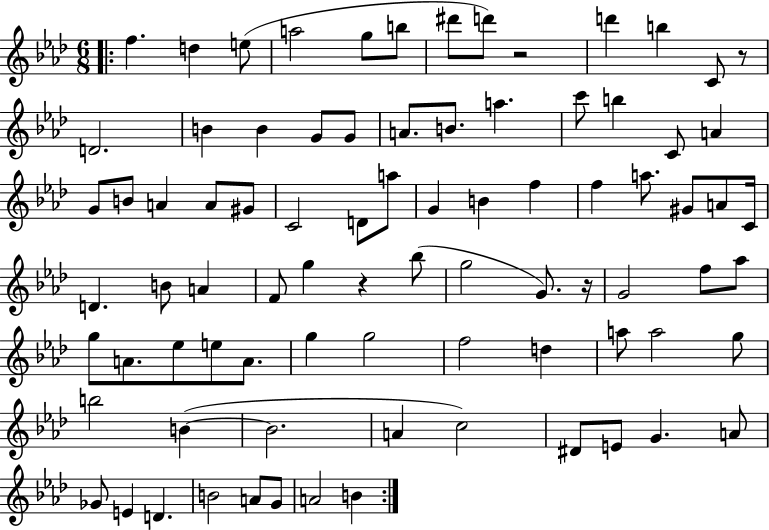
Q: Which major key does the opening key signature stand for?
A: Ab major